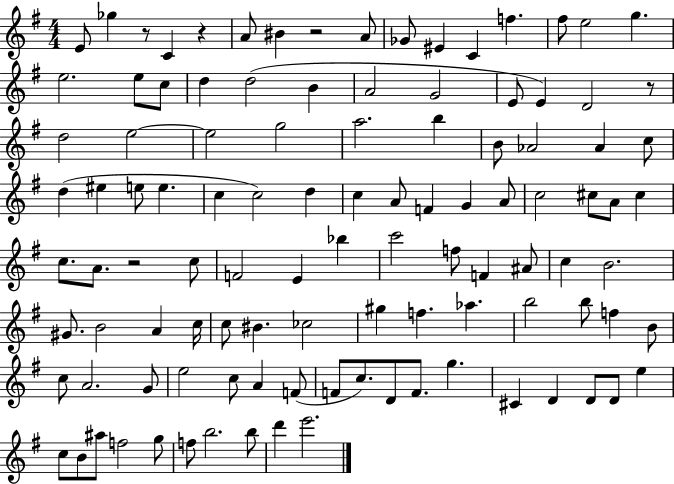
E4/e Gb5/q R/e C4/q R/q A4/e B#4/q R/h A4/e Gb4/e E#4/q C4/q F5/q. F#5/e E5/h G5/q. E5/h. E5/e C5/e D5/q D5/h B4/q A4/h G4/h E4/e E4/q D4/h R/e D5/h E5/h E5/h G5/h A5/h. B5/q B4/e Ab4/h Ab4/q C5/e D5/q E#5/q E5/e E5/q. C5/q C5/h D5/q C5/q A4/e F4/q G4/q A4/e C5/h C#5/e A4/e C#5/q C5/e. A4/e. R/h C5/e F4/h E4/q Bb5/q C6/h F5/e F4/q A#4/e C5/q B4/h. G#4/e. B4/h A4/q C5/s C5/e B#4/q. Cb5/h G#5/q F5/q. Ab5/q. B5/h B5/e F5/q B4/e C5/e A4/h. G4/e E5/h C5/e A4/q F4/e F4/e C5/e. D4/e F4/e. G5/q. C#4/q D4/q D4/e D4/e E5/q C5/e B4/e A#5/e F5/h G5/e F5/e B5/h. B5/e D6/q E6/h.